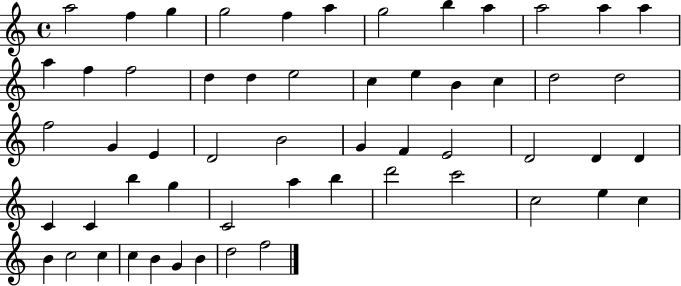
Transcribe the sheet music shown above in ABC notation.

X:1
T:
M:C
L:1/8
K:C
a4 f2 g2 | g4 f2 a2 | g4 b2 a2 | a4 a2 a2 |
a2 f2 f4 | d2 d2 e4 | c2 e2 B2 c2 | d4 d4 |
f4 G2 E2 | D4 B4 | G2 F2 E4 | D4 D2 D2 |
C2 C2 b2 g2 | C4 a2 b2 | d'4 c'4 | c4 e2 c2 |
B2 c4 c2 | c2 B2 G2 B2 | d4 f4 |]